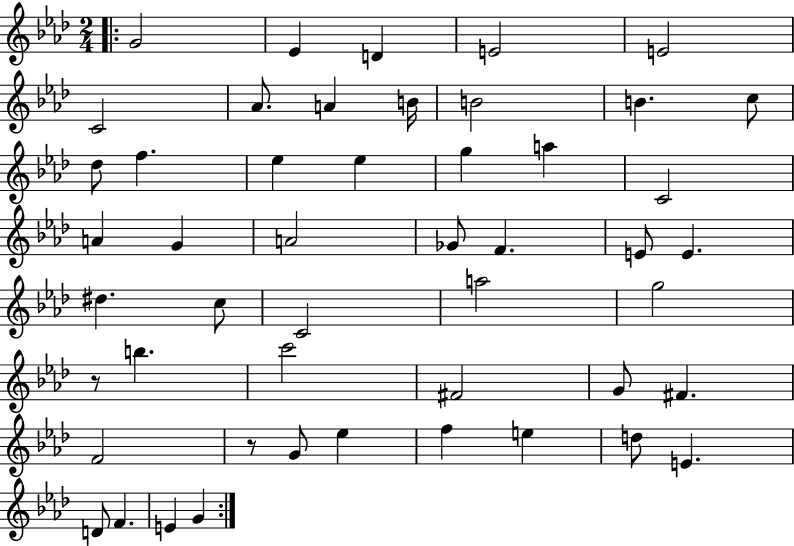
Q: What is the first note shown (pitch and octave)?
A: G4